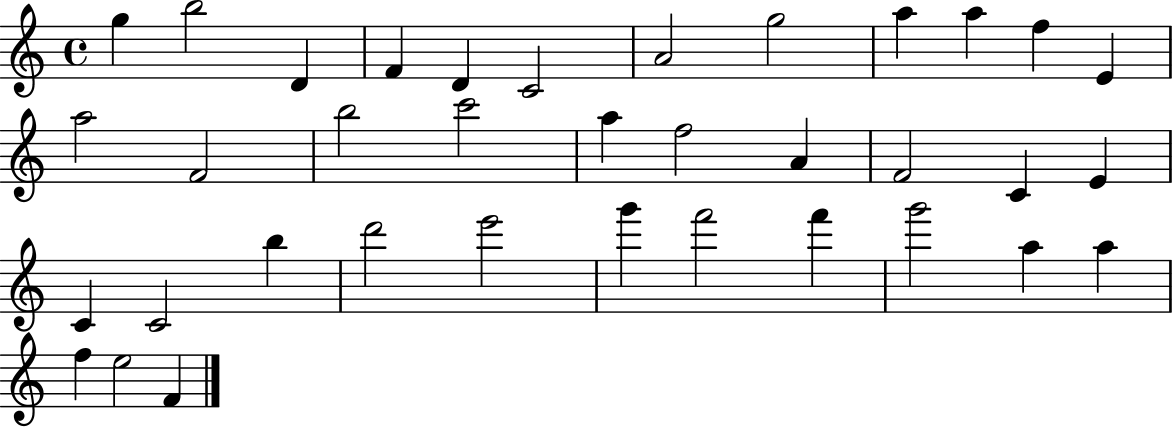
{
  \clef treble
  \time 4/4
  \defaultTimeSignature
  \key c \major
  g''4 b''2 d'4 | f'4 d'4 c'2 | a'2 g''2 | a''4 a''4 f''4 e'4 | \break a''2 f'2 | b''2 c'''2 | a''4 f''2 a'4 | f'2 c'4 e'4 | \break c'4 c'2 b''4 | d'''2 e'''2 | g'''4 f'''2 f'''4 | g'''2 a''4 a''4 | \break f''4 e''2 f'4 | \bar "|."
}